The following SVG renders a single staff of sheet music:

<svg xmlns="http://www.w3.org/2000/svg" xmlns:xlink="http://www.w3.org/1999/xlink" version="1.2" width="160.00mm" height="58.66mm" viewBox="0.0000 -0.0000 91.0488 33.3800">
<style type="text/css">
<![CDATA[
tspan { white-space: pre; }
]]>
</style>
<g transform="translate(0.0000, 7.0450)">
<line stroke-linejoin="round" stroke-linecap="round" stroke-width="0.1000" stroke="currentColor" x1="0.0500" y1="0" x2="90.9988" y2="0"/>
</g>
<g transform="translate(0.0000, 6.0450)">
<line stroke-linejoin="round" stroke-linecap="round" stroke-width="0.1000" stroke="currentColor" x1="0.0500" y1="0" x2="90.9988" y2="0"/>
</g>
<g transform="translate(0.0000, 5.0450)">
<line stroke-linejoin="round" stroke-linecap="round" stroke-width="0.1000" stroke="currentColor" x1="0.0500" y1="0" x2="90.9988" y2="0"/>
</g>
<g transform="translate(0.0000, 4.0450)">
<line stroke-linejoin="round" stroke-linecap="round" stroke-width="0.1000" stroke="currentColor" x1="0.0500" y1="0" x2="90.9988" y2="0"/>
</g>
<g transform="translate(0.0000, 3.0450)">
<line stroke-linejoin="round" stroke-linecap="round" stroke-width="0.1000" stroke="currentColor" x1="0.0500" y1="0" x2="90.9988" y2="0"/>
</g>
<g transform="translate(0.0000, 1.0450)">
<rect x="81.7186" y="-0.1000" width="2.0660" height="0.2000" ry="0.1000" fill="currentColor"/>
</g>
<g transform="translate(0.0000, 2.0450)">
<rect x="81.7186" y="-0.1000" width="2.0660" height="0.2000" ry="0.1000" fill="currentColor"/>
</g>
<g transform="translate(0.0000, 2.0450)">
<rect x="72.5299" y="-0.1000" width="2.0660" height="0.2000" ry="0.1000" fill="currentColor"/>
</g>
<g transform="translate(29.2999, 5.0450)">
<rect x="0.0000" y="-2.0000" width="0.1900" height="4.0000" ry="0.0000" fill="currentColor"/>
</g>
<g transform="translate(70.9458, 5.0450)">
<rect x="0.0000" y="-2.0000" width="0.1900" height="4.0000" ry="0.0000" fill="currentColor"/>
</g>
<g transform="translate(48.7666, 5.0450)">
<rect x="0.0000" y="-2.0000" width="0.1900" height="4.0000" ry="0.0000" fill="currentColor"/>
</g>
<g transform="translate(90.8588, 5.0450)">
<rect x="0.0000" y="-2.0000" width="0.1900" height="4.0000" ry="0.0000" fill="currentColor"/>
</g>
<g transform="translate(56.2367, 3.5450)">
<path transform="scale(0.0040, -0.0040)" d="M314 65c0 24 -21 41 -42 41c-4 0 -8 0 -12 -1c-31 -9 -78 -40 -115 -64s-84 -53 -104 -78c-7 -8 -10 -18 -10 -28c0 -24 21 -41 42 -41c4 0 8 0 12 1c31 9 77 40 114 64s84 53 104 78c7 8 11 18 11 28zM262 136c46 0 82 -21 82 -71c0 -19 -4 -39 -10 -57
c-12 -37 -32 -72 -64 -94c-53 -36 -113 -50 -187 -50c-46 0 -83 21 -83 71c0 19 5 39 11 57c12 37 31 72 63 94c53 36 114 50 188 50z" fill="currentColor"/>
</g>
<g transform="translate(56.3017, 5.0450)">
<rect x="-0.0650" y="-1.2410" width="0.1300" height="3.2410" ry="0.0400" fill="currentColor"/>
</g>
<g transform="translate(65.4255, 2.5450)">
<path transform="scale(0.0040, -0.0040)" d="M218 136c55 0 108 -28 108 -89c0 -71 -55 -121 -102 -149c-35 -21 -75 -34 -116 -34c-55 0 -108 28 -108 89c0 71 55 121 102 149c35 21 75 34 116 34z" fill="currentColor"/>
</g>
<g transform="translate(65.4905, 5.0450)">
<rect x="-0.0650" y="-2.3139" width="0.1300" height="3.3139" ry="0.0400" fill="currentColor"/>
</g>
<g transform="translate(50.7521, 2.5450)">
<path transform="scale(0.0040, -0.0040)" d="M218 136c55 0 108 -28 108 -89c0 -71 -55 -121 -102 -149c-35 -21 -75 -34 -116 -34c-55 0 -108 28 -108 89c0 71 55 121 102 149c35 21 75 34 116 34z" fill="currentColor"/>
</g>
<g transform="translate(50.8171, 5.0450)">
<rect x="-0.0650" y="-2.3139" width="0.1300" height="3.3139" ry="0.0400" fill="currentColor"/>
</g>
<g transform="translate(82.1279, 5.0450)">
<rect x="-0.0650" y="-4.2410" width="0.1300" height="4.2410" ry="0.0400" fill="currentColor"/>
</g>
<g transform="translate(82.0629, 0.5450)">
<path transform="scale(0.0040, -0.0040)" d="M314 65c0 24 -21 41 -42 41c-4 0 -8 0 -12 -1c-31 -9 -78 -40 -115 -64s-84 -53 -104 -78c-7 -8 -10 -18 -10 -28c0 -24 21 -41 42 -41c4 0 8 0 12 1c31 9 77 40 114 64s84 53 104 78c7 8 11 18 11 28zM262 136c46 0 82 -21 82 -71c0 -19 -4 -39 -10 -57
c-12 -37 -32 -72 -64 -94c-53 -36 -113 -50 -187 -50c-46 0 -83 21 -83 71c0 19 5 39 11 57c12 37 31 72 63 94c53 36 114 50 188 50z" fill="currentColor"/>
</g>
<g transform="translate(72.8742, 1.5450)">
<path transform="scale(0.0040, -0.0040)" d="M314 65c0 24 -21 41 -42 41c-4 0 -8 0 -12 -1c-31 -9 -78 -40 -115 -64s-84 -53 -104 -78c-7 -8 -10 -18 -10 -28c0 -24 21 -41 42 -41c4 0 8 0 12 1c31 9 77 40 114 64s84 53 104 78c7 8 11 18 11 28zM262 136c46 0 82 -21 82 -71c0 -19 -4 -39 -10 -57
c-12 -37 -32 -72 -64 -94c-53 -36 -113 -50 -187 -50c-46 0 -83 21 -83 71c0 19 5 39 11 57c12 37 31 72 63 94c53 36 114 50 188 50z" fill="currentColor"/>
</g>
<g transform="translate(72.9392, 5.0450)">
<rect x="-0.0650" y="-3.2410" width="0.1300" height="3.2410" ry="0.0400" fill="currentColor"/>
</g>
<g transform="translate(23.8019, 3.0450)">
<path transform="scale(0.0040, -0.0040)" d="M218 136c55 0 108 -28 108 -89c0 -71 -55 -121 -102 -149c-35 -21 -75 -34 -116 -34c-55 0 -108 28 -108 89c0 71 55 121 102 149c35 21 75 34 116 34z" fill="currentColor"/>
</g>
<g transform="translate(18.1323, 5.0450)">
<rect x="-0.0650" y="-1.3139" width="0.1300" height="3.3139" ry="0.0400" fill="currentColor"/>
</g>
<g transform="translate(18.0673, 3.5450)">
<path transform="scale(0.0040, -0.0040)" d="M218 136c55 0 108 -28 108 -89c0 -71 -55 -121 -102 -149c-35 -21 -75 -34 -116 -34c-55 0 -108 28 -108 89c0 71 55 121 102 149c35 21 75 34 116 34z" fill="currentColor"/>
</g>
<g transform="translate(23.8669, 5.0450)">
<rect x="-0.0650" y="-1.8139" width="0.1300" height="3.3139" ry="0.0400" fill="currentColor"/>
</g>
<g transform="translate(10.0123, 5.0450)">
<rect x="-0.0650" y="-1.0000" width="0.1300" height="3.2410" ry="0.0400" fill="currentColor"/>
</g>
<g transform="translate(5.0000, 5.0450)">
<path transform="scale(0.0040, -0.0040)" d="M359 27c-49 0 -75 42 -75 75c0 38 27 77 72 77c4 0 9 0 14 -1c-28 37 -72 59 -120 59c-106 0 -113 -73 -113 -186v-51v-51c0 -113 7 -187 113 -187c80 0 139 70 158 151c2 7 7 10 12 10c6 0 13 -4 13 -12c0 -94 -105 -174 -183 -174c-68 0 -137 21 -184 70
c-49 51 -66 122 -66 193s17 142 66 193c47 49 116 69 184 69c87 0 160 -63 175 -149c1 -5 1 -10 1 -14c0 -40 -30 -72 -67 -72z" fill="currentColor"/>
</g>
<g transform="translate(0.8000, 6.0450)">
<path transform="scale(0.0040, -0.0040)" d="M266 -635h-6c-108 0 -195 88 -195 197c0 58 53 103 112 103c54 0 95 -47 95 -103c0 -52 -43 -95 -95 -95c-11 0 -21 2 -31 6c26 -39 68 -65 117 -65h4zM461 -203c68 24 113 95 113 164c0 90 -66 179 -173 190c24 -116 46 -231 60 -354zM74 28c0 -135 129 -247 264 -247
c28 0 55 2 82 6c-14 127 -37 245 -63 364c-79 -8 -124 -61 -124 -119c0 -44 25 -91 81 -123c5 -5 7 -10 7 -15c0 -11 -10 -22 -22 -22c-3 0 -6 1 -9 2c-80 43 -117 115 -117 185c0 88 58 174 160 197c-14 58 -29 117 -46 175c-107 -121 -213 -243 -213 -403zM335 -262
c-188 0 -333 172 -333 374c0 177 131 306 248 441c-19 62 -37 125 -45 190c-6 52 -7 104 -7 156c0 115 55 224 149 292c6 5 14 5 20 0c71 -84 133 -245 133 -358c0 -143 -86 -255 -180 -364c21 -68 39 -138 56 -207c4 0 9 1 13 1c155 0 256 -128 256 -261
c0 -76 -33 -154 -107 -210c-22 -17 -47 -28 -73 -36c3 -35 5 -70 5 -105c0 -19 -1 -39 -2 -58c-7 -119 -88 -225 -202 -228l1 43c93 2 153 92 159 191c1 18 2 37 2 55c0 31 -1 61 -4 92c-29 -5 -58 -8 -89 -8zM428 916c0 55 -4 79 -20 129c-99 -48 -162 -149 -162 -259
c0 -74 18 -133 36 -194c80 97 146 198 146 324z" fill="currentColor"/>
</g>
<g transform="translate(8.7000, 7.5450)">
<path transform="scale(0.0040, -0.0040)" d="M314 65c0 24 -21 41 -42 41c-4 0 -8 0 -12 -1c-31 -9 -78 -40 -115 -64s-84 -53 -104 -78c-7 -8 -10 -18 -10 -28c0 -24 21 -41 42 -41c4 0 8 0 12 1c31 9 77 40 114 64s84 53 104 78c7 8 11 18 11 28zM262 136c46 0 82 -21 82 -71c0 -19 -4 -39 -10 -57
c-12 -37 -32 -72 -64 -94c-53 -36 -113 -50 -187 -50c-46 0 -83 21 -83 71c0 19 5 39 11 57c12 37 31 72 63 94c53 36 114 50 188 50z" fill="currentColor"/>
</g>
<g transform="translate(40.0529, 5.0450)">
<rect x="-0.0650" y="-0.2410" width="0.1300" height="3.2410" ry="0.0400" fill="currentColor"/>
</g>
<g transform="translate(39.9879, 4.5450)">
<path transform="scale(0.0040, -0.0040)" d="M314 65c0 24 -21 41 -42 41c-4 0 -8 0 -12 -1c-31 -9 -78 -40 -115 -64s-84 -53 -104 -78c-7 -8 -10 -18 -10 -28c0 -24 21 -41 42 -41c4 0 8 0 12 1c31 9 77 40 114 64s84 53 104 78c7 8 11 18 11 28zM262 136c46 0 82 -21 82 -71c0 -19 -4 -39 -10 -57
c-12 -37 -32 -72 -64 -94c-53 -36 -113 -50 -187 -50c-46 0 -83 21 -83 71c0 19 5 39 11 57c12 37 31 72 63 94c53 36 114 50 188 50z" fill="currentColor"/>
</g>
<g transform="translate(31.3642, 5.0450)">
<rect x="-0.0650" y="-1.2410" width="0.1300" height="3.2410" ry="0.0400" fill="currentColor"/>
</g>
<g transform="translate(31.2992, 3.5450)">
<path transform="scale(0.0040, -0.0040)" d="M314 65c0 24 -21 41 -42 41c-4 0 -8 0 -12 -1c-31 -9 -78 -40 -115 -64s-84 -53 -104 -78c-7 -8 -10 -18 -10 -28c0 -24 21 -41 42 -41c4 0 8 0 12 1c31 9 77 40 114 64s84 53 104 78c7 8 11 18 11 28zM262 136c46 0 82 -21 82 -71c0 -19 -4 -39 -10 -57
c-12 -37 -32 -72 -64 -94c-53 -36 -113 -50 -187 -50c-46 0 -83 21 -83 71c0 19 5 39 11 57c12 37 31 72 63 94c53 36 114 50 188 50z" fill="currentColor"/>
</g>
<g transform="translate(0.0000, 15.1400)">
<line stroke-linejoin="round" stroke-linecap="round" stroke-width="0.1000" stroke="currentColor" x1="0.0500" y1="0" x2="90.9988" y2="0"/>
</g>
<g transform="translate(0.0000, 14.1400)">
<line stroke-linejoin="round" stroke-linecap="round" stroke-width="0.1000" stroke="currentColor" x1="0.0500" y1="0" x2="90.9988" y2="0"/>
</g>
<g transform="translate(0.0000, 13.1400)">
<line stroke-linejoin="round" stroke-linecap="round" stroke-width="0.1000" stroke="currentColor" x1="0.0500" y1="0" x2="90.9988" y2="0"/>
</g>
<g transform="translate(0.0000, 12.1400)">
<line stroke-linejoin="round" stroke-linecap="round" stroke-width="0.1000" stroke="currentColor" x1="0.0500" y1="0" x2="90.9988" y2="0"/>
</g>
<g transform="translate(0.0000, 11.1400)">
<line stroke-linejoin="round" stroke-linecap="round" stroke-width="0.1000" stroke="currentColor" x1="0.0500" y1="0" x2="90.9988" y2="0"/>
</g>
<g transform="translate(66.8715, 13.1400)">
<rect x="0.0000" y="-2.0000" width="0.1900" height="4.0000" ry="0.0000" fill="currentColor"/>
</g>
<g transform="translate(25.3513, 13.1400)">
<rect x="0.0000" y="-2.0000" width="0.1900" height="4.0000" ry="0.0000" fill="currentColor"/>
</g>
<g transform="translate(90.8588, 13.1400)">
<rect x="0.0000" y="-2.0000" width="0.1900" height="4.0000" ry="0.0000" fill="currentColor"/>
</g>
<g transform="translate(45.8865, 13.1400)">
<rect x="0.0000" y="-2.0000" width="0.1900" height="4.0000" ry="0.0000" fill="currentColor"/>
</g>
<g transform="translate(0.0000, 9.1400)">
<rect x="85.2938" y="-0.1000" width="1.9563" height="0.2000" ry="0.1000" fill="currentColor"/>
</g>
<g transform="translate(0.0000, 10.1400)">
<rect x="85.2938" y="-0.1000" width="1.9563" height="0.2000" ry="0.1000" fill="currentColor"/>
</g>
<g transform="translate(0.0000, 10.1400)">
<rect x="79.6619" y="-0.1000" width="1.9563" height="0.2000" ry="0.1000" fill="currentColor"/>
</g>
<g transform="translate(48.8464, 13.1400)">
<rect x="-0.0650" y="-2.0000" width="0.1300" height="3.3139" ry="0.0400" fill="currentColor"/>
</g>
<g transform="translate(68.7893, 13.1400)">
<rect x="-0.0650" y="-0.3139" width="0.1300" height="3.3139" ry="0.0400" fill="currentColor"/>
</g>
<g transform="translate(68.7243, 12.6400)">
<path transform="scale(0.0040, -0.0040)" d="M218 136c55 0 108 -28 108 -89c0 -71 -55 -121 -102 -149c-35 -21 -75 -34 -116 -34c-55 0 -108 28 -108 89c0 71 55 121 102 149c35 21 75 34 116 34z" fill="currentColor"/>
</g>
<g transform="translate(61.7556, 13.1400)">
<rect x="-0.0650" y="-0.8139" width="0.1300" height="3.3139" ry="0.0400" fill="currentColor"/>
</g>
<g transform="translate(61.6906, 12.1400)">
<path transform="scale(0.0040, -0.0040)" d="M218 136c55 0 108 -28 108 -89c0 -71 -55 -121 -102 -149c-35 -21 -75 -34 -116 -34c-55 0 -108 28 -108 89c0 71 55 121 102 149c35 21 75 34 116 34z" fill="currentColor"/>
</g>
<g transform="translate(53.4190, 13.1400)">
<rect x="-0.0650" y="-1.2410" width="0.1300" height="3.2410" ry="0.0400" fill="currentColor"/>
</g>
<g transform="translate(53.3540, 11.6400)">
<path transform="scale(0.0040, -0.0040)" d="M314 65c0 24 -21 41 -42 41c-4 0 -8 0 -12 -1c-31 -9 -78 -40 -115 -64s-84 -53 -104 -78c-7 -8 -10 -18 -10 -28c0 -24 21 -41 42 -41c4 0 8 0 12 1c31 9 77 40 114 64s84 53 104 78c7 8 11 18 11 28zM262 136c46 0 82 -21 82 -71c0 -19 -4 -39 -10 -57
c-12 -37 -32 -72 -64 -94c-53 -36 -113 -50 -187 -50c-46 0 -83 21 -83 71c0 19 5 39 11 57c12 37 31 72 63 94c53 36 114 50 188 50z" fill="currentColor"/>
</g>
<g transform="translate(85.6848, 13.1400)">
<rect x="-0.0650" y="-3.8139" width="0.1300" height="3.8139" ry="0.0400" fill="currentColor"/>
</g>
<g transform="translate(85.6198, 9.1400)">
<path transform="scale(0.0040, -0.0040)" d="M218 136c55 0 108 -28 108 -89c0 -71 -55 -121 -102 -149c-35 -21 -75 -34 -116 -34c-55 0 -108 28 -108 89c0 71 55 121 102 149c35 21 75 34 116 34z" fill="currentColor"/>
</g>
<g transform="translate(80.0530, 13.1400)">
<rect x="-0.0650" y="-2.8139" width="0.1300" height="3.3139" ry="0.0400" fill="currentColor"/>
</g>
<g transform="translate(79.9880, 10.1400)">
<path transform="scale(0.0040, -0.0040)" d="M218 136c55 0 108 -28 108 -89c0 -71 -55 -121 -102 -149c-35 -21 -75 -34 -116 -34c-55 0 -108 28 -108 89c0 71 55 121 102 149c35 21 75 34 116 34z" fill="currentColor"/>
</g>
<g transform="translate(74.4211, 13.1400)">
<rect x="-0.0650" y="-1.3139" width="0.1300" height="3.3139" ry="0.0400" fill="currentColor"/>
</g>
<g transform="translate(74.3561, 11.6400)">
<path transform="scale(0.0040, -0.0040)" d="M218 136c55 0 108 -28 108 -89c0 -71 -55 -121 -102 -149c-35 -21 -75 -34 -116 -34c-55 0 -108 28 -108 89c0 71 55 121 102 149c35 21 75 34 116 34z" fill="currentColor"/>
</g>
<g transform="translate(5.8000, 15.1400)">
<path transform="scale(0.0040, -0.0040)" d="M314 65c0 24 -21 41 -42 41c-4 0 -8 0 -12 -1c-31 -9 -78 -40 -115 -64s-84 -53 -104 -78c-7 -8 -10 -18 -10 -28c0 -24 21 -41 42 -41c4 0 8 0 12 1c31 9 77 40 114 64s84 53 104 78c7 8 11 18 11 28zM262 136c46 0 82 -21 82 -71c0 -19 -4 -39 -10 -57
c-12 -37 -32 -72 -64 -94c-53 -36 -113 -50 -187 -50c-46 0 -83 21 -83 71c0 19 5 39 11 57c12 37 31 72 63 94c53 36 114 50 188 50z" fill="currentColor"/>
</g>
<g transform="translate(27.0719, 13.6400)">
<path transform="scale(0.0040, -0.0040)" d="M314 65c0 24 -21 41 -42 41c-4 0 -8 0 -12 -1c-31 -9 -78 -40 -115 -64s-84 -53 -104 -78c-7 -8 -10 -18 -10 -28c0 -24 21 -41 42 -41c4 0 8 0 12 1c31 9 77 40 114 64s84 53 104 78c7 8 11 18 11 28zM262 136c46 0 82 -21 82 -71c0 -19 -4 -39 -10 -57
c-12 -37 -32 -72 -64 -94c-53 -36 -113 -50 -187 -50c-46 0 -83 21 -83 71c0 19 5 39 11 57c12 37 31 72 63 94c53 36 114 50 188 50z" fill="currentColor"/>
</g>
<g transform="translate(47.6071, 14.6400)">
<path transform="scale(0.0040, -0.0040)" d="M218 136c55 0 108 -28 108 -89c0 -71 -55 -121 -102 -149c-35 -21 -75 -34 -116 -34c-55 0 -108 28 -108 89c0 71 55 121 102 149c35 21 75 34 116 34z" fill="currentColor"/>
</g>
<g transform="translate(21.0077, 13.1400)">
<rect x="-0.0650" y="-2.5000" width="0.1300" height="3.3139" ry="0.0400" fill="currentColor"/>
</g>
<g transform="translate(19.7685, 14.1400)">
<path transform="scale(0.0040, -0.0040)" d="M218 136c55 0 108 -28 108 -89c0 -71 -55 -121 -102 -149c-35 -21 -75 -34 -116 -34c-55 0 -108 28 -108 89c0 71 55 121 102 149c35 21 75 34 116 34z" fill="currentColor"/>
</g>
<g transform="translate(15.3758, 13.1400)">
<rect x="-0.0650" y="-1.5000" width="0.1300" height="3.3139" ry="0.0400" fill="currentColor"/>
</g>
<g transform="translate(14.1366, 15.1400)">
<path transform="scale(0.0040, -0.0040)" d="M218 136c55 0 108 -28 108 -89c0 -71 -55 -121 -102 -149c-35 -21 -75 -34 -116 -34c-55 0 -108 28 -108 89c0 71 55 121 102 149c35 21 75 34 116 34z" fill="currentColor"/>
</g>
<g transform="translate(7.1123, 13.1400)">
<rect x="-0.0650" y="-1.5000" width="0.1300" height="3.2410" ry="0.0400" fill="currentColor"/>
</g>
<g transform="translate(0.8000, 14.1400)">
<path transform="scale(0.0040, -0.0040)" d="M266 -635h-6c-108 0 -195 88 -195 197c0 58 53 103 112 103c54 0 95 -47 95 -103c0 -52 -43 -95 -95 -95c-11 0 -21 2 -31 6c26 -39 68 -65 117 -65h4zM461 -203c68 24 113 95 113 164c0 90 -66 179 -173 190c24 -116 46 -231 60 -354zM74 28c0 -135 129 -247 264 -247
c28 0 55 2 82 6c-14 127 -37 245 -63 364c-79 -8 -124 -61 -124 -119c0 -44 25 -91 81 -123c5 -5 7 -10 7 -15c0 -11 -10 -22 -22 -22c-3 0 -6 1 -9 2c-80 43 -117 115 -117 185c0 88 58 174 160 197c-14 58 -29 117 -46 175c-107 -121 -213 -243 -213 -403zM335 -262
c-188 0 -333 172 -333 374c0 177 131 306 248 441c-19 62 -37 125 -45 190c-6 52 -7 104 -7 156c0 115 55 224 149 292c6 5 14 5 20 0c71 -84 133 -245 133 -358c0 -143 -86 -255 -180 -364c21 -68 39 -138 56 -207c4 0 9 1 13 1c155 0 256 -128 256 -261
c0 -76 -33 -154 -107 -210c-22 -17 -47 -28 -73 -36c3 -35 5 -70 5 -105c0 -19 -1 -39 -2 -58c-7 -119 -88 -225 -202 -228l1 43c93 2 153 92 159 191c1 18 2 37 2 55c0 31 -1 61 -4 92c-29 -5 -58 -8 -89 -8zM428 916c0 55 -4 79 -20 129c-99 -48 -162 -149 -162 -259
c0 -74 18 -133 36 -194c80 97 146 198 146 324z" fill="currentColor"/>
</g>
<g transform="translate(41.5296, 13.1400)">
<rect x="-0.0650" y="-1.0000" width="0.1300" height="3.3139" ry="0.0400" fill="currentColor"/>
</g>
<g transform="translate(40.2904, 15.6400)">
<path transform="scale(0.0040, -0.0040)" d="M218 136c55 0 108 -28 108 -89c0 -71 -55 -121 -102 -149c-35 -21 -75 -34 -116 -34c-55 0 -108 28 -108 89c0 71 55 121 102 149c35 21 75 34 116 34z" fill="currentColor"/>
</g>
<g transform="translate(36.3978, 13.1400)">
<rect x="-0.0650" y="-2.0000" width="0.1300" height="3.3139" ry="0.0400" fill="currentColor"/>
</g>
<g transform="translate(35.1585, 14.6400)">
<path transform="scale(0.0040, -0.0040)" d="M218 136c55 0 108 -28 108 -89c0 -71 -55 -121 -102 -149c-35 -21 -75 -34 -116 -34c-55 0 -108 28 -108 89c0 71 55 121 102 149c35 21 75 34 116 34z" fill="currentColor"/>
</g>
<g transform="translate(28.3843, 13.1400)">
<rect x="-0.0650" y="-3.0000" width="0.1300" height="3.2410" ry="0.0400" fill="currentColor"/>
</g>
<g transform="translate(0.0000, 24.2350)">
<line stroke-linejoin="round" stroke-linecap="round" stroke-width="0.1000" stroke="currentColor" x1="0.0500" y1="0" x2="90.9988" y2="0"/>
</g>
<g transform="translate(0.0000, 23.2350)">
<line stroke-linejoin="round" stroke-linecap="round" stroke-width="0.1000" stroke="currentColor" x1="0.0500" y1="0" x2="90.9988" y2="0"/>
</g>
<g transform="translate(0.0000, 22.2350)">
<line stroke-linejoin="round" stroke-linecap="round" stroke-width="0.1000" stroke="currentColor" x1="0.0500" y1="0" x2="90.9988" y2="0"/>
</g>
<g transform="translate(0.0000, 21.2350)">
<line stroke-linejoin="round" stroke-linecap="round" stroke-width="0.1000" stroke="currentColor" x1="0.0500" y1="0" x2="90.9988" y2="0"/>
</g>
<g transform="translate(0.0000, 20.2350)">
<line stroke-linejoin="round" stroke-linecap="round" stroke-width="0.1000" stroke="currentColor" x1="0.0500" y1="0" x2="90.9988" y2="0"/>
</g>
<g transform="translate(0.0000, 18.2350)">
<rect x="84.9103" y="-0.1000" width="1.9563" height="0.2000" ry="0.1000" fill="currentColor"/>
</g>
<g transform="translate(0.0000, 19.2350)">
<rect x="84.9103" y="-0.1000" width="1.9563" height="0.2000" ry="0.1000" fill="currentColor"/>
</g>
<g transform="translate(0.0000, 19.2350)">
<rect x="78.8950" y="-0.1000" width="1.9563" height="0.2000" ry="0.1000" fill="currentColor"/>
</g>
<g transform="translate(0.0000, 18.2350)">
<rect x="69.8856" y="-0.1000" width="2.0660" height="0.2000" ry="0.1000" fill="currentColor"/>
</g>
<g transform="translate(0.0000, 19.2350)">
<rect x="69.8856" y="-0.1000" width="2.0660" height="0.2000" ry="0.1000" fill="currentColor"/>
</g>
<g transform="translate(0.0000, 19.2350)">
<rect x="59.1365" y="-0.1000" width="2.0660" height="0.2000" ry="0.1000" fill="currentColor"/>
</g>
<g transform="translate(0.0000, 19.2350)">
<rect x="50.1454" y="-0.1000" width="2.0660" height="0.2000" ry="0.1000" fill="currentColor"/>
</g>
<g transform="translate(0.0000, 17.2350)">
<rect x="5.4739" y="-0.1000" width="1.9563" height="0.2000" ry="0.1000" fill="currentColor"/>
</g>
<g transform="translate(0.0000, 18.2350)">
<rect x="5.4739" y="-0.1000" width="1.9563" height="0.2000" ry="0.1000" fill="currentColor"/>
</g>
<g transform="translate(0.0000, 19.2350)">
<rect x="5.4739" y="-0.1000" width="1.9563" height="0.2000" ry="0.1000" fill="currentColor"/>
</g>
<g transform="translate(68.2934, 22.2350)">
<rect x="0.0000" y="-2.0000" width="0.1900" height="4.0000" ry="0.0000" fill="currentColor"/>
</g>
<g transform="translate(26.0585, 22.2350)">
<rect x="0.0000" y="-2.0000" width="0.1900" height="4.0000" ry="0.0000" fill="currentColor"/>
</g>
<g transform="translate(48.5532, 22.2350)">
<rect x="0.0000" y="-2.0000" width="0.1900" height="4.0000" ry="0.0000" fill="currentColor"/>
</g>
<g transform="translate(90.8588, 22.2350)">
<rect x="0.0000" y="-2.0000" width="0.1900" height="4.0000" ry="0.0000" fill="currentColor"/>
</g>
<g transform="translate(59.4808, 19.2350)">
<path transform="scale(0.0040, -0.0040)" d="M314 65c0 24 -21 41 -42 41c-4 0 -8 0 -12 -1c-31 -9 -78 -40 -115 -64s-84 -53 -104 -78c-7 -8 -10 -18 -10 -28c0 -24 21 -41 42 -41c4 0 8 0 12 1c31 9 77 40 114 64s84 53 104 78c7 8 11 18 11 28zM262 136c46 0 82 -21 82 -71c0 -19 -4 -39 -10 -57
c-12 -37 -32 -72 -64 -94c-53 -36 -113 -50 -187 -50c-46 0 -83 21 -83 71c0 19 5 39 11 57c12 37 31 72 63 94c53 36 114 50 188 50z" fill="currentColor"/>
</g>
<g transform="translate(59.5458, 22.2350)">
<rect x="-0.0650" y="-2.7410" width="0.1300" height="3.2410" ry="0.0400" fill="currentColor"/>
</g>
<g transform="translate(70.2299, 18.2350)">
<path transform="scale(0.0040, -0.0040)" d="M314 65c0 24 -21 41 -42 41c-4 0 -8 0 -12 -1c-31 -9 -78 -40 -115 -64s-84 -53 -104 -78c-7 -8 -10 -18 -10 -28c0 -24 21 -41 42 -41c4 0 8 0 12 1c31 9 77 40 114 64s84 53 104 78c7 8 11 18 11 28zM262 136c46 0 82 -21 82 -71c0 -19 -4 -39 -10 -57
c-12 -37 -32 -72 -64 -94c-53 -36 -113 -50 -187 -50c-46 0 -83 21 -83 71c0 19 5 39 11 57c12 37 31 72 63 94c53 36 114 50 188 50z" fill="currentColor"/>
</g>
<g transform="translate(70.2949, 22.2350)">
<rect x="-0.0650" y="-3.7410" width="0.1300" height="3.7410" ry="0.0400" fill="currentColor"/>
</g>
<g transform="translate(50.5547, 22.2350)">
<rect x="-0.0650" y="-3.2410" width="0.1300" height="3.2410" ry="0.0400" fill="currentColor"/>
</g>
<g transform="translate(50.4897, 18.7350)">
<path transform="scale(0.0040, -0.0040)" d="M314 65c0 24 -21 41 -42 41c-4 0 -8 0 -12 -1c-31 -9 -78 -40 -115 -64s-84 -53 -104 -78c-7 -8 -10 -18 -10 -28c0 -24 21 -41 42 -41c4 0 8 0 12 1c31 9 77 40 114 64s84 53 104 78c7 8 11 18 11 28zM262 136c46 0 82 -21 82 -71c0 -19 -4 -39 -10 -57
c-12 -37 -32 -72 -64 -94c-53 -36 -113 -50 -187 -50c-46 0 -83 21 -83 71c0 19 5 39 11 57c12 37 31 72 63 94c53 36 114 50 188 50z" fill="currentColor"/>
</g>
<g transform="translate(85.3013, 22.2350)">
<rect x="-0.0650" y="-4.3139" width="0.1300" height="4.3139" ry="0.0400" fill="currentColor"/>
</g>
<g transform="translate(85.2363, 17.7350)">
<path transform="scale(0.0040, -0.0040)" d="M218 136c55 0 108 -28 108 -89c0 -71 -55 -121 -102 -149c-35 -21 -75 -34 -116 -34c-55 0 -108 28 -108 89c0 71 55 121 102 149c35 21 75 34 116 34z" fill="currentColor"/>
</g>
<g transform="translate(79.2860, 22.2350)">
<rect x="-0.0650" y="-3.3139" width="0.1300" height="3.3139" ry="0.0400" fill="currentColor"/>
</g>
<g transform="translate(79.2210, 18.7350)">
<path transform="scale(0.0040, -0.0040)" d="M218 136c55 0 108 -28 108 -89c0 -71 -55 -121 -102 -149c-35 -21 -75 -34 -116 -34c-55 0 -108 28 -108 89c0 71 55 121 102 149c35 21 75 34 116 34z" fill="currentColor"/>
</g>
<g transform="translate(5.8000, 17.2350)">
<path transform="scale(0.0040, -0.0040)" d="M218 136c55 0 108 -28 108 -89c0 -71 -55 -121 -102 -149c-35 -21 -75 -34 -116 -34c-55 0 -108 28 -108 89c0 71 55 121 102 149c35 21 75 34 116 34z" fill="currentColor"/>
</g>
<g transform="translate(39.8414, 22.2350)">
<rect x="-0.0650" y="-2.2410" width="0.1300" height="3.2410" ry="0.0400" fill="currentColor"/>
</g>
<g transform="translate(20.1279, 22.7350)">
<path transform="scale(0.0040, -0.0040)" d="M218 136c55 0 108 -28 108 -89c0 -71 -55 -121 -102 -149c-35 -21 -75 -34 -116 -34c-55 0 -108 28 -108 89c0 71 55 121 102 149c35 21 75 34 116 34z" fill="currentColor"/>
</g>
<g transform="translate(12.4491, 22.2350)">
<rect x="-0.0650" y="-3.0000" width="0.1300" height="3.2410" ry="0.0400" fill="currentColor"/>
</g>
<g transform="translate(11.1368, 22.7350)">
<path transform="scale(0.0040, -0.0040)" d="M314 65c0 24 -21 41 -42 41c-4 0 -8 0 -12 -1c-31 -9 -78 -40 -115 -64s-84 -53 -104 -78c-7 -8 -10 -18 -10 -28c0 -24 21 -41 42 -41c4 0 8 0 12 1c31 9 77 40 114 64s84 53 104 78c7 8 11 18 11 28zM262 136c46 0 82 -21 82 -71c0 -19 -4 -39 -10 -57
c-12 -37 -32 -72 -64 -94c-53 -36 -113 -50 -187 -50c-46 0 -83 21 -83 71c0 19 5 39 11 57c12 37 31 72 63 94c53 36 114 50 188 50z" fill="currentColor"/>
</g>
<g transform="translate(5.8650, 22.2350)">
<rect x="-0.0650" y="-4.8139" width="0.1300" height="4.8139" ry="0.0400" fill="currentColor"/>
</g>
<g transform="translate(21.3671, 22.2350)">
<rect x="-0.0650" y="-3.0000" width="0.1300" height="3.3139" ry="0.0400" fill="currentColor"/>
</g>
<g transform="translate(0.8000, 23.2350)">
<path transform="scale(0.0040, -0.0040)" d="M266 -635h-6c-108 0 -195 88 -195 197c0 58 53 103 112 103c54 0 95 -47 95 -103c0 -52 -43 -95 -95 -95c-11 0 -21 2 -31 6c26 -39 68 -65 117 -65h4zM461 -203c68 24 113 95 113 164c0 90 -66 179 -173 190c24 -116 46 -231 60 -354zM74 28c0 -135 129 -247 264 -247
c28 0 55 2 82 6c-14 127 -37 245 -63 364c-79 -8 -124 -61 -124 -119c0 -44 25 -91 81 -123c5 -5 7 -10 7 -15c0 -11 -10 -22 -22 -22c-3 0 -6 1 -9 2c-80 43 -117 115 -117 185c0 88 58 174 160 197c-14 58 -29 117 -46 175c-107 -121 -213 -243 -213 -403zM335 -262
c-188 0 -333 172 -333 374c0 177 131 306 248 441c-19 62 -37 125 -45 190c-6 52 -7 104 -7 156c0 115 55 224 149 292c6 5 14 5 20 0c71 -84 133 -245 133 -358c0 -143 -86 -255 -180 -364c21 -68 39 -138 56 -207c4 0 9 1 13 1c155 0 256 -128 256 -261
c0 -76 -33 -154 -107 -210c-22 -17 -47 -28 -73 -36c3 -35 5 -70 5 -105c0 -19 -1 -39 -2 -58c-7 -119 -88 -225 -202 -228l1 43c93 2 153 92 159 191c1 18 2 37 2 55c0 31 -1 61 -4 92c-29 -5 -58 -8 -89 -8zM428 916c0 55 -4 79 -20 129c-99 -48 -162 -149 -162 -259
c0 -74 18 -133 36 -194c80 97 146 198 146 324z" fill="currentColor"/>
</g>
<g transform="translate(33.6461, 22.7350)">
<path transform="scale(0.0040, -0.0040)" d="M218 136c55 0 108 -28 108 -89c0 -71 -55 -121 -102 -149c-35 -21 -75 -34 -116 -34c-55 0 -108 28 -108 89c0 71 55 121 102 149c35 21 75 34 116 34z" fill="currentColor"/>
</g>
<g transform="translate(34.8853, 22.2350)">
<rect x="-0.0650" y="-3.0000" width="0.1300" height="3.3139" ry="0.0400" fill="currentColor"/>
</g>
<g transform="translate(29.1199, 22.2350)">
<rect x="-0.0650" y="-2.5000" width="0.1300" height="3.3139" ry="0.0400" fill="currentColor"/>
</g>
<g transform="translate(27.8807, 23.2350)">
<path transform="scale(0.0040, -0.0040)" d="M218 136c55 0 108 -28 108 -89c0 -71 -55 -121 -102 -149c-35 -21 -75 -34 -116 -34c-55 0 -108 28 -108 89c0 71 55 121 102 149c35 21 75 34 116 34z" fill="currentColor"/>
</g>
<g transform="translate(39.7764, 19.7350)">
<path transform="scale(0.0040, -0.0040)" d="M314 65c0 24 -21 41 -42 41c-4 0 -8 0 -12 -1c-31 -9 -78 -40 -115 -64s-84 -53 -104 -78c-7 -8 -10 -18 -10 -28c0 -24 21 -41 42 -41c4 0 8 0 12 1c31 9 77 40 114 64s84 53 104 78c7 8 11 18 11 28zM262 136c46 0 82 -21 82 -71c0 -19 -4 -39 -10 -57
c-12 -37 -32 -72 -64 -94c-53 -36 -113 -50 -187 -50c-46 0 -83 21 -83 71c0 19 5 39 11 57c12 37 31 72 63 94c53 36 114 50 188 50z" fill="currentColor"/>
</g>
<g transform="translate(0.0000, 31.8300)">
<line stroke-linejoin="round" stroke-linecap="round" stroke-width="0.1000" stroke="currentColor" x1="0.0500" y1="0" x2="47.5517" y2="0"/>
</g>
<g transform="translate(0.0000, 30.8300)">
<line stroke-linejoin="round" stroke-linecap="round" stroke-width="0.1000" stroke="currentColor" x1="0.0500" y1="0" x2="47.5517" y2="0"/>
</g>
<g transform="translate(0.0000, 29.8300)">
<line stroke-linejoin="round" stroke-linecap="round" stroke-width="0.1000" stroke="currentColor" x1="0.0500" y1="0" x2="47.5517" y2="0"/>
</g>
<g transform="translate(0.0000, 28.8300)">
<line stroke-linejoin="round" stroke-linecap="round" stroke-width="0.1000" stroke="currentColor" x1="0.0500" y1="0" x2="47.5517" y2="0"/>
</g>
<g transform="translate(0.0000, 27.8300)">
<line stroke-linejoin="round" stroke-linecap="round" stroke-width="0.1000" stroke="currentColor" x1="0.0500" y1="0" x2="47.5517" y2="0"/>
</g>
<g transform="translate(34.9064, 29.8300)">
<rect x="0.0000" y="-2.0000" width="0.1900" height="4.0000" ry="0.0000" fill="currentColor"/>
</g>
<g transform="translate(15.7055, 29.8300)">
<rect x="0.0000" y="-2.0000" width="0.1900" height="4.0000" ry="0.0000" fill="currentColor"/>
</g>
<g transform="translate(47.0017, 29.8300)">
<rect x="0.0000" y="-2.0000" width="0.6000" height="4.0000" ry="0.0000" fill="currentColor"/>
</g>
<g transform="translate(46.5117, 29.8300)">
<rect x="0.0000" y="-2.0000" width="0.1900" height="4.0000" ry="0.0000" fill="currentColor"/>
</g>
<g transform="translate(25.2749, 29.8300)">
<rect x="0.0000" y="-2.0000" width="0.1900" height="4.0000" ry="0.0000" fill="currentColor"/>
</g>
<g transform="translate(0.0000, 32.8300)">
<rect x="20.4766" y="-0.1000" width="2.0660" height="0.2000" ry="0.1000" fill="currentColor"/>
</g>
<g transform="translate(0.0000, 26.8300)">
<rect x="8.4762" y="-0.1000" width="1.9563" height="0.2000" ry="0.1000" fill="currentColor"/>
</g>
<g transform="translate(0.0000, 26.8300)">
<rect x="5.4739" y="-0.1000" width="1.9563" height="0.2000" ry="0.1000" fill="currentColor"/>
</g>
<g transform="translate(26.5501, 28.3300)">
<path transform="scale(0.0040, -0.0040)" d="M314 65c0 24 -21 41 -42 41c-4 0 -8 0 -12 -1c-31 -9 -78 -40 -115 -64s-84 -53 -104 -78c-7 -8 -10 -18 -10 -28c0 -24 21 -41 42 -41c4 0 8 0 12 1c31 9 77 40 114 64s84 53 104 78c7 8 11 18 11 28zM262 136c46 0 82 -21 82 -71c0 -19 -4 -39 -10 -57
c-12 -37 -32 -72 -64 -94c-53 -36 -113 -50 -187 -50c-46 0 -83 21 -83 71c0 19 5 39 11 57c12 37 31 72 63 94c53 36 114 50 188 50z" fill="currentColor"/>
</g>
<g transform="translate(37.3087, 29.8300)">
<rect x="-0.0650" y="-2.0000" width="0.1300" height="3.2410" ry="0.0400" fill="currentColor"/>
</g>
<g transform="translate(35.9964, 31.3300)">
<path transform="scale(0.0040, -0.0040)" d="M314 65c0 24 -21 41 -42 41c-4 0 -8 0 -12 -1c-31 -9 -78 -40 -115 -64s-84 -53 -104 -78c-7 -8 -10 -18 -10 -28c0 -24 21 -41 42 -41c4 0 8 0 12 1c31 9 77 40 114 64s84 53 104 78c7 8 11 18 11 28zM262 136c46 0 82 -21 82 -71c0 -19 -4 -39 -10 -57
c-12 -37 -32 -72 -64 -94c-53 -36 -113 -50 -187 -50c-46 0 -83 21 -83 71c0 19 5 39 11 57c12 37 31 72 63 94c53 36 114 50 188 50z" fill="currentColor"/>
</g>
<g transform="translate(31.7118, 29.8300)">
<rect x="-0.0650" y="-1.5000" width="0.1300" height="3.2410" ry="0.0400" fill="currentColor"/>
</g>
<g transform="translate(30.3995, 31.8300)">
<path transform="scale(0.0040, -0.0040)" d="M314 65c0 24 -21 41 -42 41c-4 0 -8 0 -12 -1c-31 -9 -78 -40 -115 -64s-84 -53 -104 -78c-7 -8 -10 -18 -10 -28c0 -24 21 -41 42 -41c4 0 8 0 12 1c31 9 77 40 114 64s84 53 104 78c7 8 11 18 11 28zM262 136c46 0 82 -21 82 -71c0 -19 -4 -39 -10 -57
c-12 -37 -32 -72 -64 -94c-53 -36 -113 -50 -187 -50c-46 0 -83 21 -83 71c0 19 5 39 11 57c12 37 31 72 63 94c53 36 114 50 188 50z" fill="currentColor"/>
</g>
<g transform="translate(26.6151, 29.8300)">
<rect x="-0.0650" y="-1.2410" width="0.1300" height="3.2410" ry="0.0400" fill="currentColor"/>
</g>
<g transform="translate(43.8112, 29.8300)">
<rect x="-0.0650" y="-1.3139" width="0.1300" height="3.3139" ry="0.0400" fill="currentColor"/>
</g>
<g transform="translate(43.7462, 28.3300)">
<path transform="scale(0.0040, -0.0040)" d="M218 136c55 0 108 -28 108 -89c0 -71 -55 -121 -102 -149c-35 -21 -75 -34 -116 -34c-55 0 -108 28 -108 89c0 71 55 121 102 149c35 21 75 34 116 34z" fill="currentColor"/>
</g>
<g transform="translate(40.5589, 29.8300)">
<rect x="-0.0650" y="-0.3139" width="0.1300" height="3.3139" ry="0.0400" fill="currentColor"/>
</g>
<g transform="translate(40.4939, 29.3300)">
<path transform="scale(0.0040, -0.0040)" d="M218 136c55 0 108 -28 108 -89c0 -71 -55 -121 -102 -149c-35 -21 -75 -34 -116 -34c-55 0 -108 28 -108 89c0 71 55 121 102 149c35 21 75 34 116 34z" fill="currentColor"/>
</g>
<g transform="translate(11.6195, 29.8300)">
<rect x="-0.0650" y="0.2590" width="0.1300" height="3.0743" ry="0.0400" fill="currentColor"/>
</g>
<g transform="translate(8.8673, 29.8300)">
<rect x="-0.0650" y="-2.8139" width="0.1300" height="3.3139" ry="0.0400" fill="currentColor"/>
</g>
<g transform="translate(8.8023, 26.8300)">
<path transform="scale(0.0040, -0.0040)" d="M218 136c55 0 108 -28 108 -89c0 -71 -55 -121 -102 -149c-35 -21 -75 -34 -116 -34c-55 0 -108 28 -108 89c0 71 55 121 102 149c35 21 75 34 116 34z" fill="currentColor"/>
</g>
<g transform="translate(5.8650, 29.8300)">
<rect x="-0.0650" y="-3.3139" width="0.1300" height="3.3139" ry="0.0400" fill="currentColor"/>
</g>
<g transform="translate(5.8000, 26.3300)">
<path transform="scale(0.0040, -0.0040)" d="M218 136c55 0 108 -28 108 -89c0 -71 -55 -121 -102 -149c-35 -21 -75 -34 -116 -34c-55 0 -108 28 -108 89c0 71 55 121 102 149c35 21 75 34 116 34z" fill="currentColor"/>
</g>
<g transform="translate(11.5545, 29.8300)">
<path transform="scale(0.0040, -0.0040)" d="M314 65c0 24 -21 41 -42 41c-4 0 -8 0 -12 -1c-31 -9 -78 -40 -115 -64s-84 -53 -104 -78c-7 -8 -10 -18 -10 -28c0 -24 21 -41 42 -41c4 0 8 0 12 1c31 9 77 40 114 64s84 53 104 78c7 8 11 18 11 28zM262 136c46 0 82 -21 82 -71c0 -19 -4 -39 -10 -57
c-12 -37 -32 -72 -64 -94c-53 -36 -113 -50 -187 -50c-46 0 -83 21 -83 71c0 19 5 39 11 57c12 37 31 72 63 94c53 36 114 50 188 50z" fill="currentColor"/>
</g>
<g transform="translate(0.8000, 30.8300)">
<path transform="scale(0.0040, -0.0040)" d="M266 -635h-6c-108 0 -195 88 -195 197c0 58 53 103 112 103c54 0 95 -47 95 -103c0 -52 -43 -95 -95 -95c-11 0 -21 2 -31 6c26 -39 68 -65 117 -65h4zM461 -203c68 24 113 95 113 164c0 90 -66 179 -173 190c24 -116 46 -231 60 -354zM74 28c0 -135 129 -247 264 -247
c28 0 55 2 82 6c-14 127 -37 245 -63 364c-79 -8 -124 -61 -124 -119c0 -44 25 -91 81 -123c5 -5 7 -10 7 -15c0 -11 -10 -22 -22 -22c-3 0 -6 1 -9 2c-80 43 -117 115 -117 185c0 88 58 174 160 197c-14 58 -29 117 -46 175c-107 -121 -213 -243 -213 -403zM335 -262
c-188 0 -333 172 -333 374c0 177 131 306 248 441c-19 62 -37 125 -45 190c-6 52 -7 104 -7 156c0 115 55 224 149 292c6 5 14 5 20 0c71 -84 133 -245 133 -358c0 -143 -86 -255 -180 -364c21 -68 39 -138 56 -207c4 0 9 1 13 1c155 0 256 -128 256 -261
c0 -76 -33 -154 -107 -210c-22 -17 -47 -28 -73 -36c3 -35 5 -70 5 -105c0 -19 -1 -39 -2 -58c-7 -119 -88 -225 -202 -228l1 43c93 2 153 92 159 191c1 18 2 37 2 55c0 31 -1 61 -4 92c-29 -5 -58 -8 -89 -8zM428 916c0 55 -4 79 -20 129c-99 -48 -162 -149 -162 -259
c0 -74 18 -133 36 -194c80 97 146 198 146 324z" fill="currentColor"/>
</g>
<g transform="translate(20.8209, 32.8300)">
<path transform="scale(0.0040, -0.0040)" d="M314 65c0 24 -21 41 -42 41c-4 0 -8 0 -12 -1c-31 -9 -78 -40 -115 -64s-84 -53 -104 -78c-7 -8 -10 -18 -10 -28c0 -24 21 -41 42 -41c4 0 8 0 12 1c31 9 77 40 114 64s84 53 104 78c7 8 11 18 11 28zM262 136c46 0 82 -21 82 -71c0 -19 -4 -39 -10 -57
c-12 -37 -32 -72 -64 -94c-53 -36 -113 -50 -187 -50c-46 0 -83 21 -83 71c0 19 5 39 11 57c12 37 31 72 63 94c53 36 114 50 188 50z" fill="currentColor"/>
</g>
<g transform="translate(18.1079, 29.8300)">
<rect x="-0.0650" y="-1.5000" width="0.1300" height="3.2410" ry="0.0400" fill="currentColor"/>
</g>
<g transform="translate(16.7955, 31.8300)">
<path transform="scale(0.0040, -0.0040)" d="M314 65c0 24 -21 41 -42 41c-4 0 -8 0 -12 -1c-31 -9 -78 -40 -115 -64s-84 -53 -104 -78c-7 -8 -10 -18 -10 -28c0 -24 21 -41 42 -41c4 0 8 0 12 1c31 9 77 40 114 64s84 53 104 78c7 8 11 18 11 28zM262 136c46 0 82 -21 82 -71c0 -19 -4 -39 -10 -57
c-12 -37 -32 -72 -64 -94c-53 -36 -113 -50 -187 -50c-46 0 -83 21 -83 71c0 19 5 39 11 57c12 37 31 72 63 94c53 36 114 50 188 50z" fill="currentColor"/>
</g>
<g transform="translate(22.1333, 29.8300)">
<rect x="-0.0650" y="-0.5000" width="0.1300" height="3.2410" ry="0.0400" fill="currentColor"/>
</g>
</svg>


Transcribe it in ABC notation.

X:1
T:
M:C
L:1/8
K:C
D4 e2 f2 | e4 c4 | g2 e4 g2 | b4 d'4 |
E4 E2 G2 | A4 F2 D2 | F2 e4 d2 | c2 e2 a2 c'2 |
e'2 A4 A2 | G2 A2 g4 | b4 a4 | c'4 b2 d'2 |
b2 a2 B4 | E4 C4 | e4 E4 | F4 c2 e2 |]